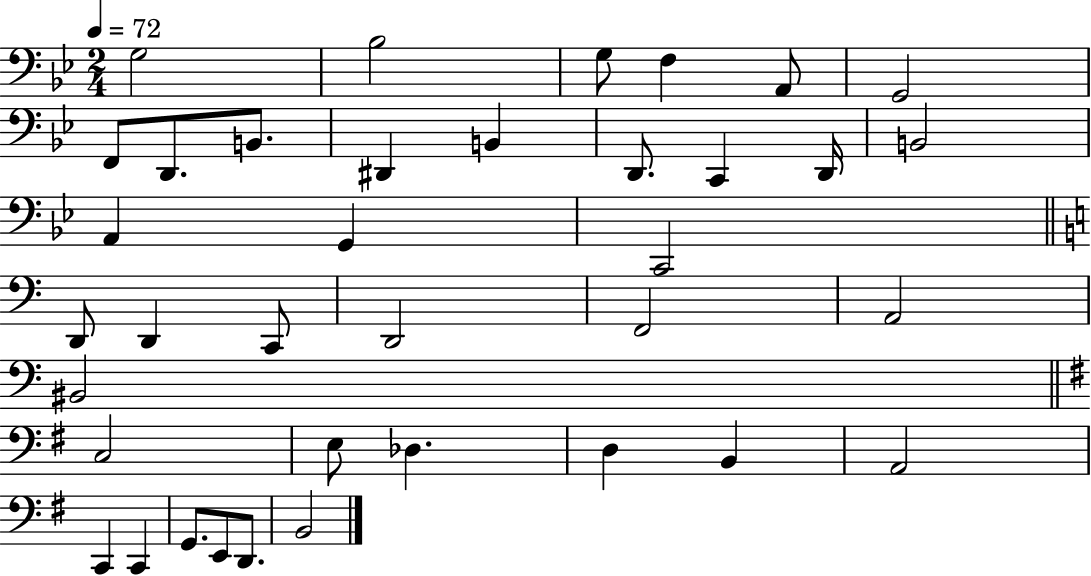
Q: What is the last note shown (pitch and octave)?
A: B2